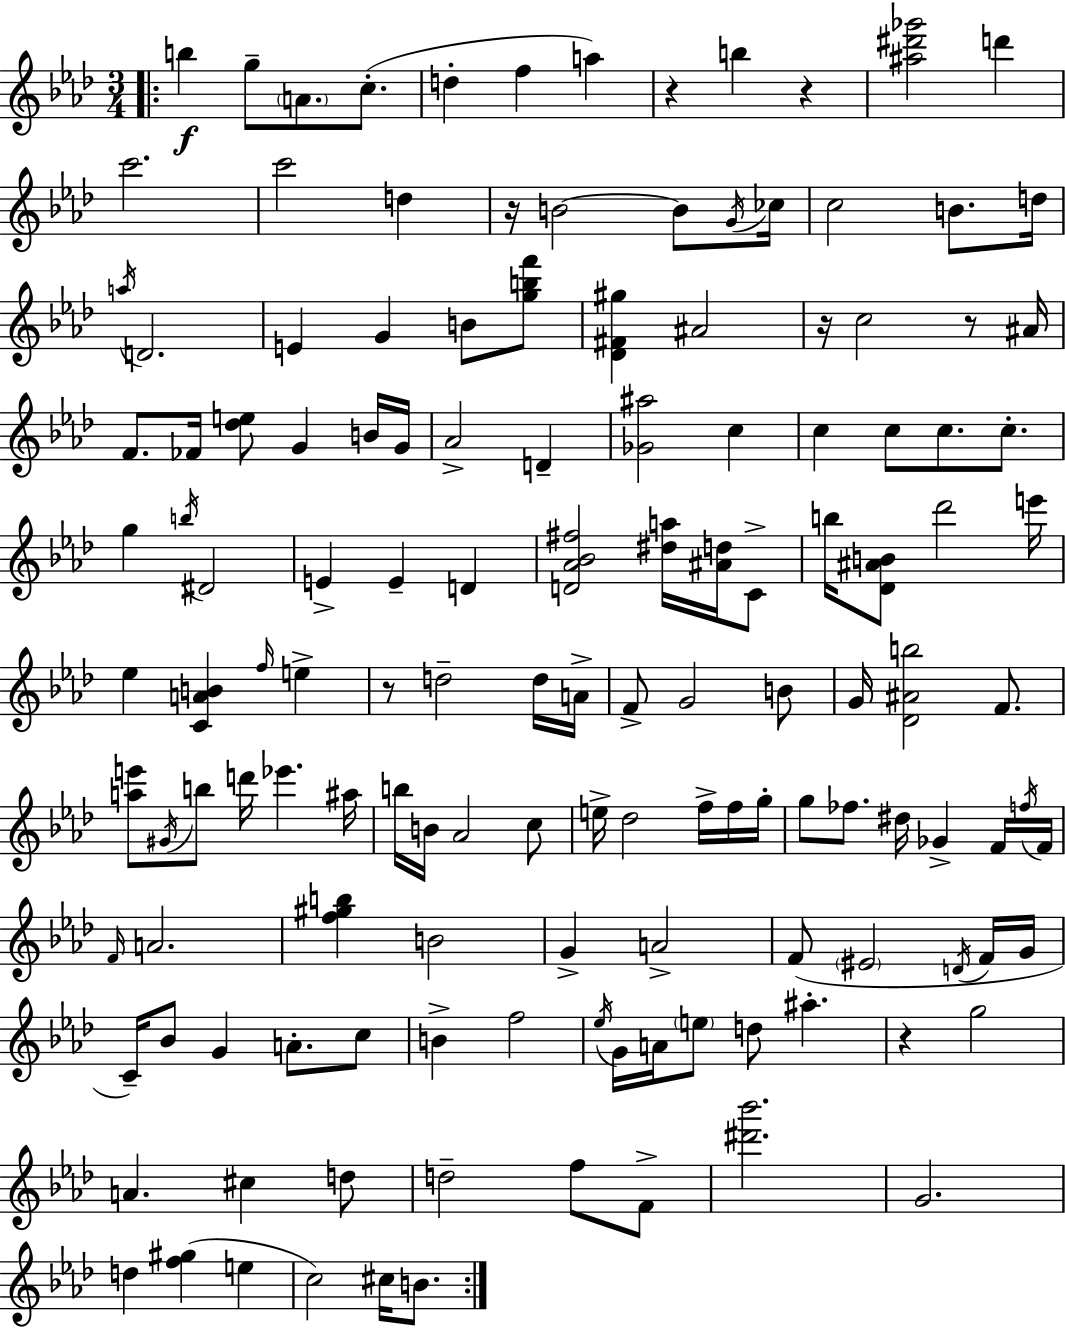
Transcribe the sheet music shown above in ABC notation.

X:1
T:
M:3/4
L:1/8
K:Fm
|: !f!=b2 !tenuto!g =A3/2 (.c3/2 | .=d2 f2 =a2) | z2 =b2 z2 | [^a^d'_g']4 =d'2 |
c'6 | c'4 =d2 | z/2 =B4- =B {/G/2} _c/2 | c4 =B3/2 =d/2 |
{/=a/2} =D6 | =E2 G2 =B [g=bf'] | [D^F^g]2 ^A4 | z/2 c4 z ^A/2 |
F3/2 _F/2 [d=e] G2 =B/2 G/2 | !accent!A4 !tenuto!=D2 | [_G^a]4 c2 | c2 c c3/2 .c3/2 |
g2 {/=b/2} ^D4 | !accent!=E2 !tenuto!=E2 =D2 | [=DAB^f]4 [^d=a]/2 [^A=d]/2 !accent!C | =b/2 [D^A=B] d'4 =e'/2 |
e2 [C=A=B]2 {f/2} !accent!=e2 | z !tenuto!=d4 =d/2 !accent!=A/2 | !accent!F G4 =B | G/2 [D^A=b]4 F3/2 |
[=a=e'] {/^G/2} =b =d'/2 _e'3 ^a/2 | =b/2 =B/2 A4 c | !accent!=e/2 d4 !accent!f/2 f/2 .g/2 | g _f3/2 ^d/2 !accent!_G2 =F/2 {/=f/2} =F/2 |
{F/2} =A6 | [f^g=b]2 =B4 | !accent!G2 !accent!=A4 | (F ^E4 {/=D/2} F/2 G/2 |
!tenuto!C/2) B G2 .=A3/2 c | !accent!=B2 f4 | {/e/2} G/2 =A/2 =e =d .^a3 | z2 g4 |
=A3 ^c2 =d | !tenuto!=d4 f !accent!F | [^d'b']6 | G6 |
=d2 ([f^g]2 =e2 | c4) ^c/2 =B3/2 :|